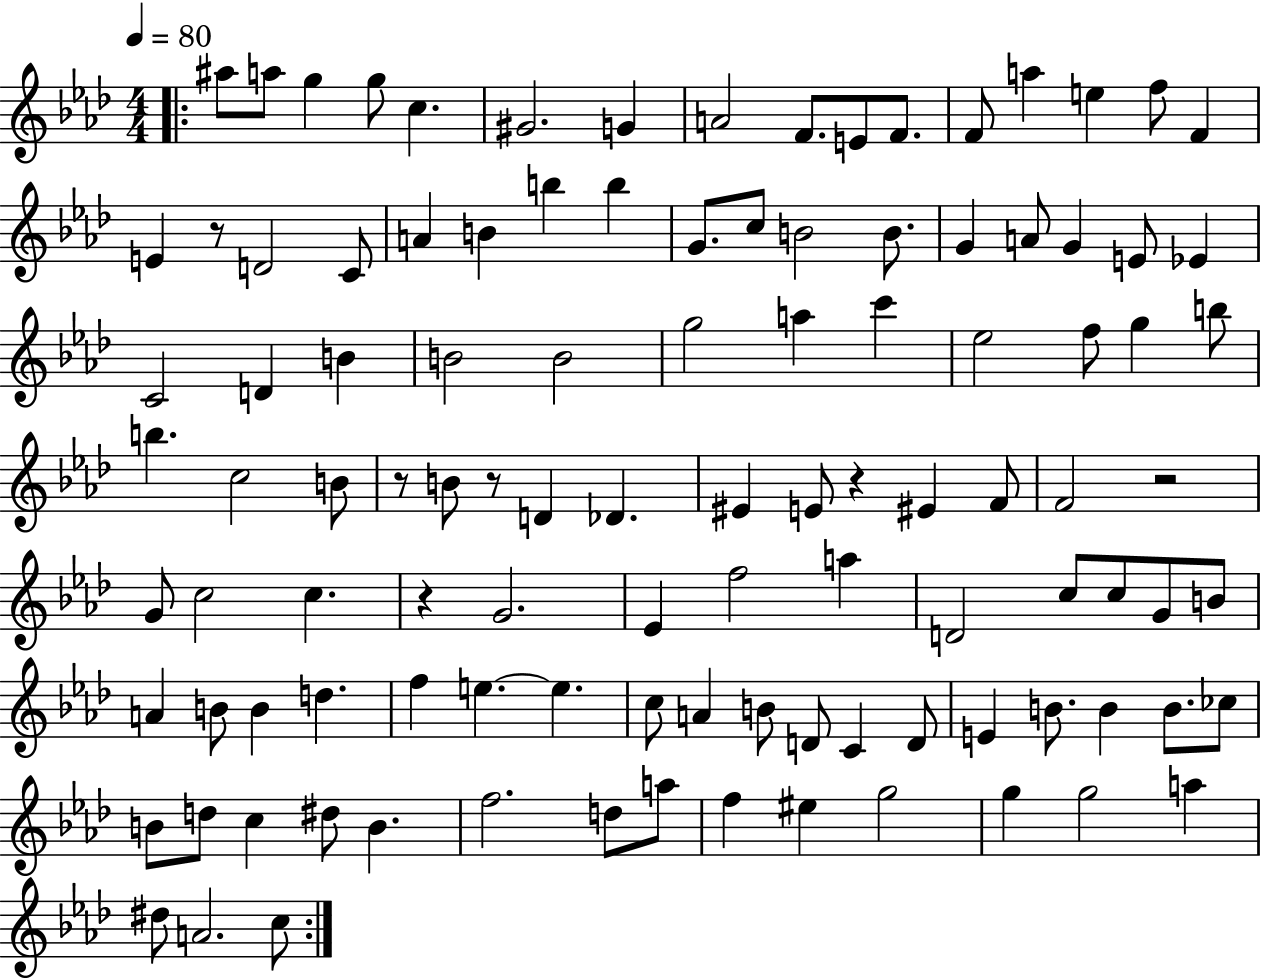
X:1
T:
M:4/4
L:1/8
Q:1/4=80
K:Ab
|: ^a =a g2 g c3 | ^G6 =G2 | =A4 F3/2 =E F3/2 | F =a2 =e2 f F2 |
=E2 z =D4 C | =A2 =B2 =b2 =b2 | G3/2 c =B4 =B3/2 | G2 =A G2 =E _E2 |
C4 =D2 =B2 | =B4 =B4 | g4 =a2 c'2 | e4 f g2 =b |
=b3 c4 =B | z =B z =D2 _D3 | ^E2 =E z2 ^E2 F | F4 z4 |
G c4 c3 | z2 G6 | E2 f4 =a2 | =D4 c c G =B |
=A2 =B =B2 =d3 | f2 =e3- =e3 | c =A2 =B =D C2 =D | =E2 =B3/2 =B2 =B3/2 _c |
=B =d c2 ^d =B3 | f6 =d =a | f2 ^e2 g4 | g2 g4 =a2 |
^d =A6 c :|